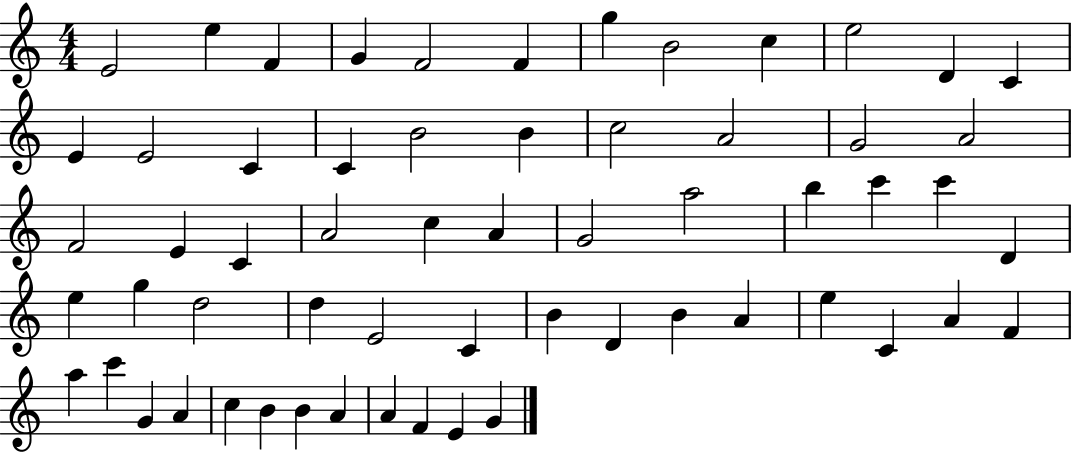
E4/h E5/q F4/q G4/q F4/h F4/q G5/q B4/h C5/q E5/h D4/q C4/q E4/q E4/h C4/q C4/q B4/h B4/q C5/h A4/h G4/h A4/h F4/h E4/q C4/q A4/h C5/q A4/q G4/h A5/h B5/q C6/q C6/q D4/q E5/q G5/q D5/h D5/q E4/h C4/q B4/q D4/q B4/q A4/q E5/q C4/q A4/q F4/q A5/q C6/q G4/q A4/q C5/q B4/q B4/q A4/q A4/q F4/q E4/q G4/q